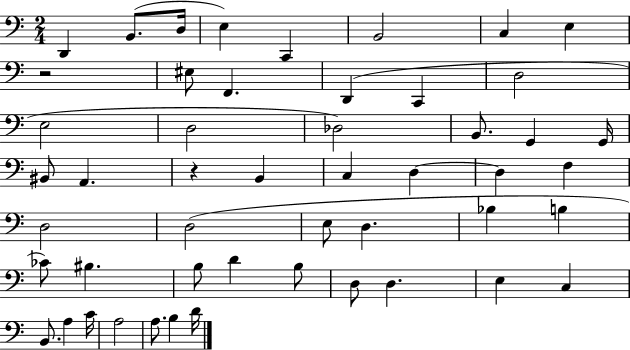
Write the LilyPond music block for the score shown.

{
  \clef bass
  \numericTimeSignature
  \time 2/4
  \key c \major
  d,4 b,8.( d16 | e4) c,4 | b,2 | c4 e4 | \break r2 | eis8 f,4. | d,4( c,4 | d2 | \break e2 | d2 | des2) | b,8. g,4 g,16 | \break bis,8 a,4. | r4 b,4 | c4 d4~ | d4 f4 | \break d2 | d2( | e8 d4. | bes4 b4 | \break ces'8) bis4. | b8 d'4 b8 | d8 d4. | e4 c4 | \break b,8. a4 c'16 | a2 | a8. b4 d'16 | \bar "|."
}